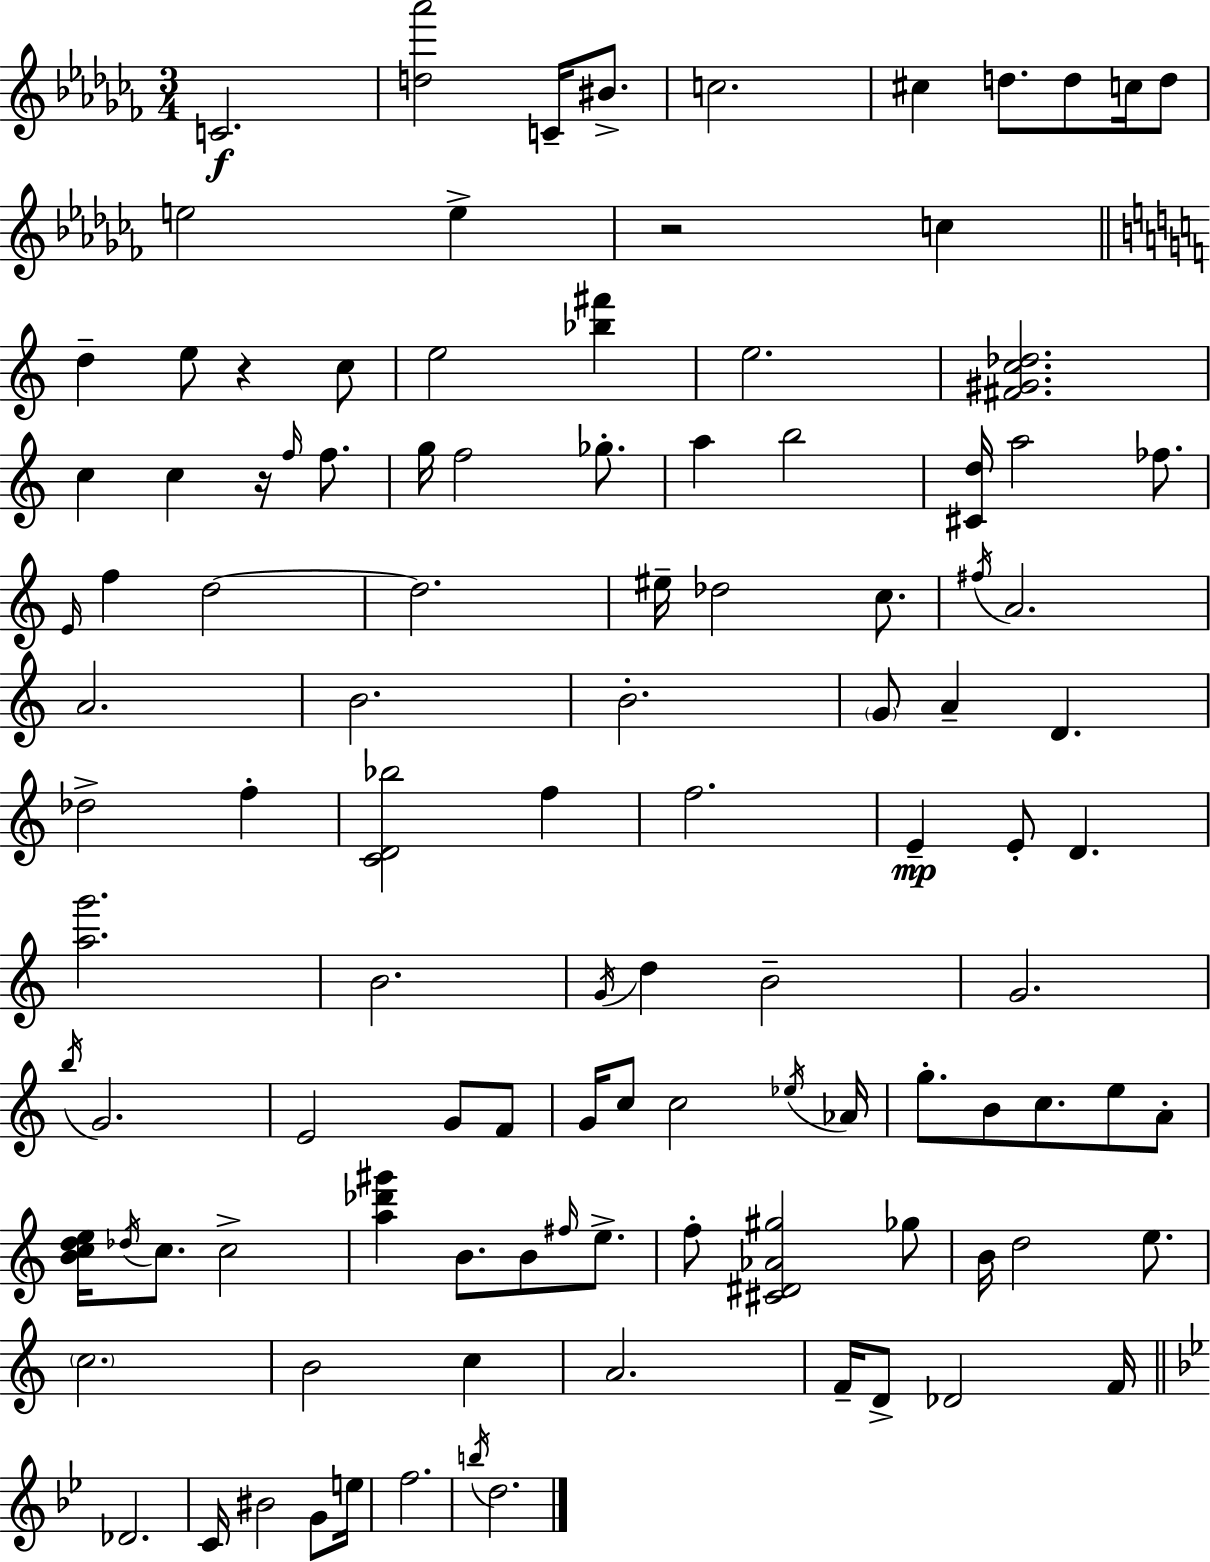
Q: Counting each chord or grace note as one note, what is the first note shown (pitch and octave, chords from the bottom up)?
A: C4